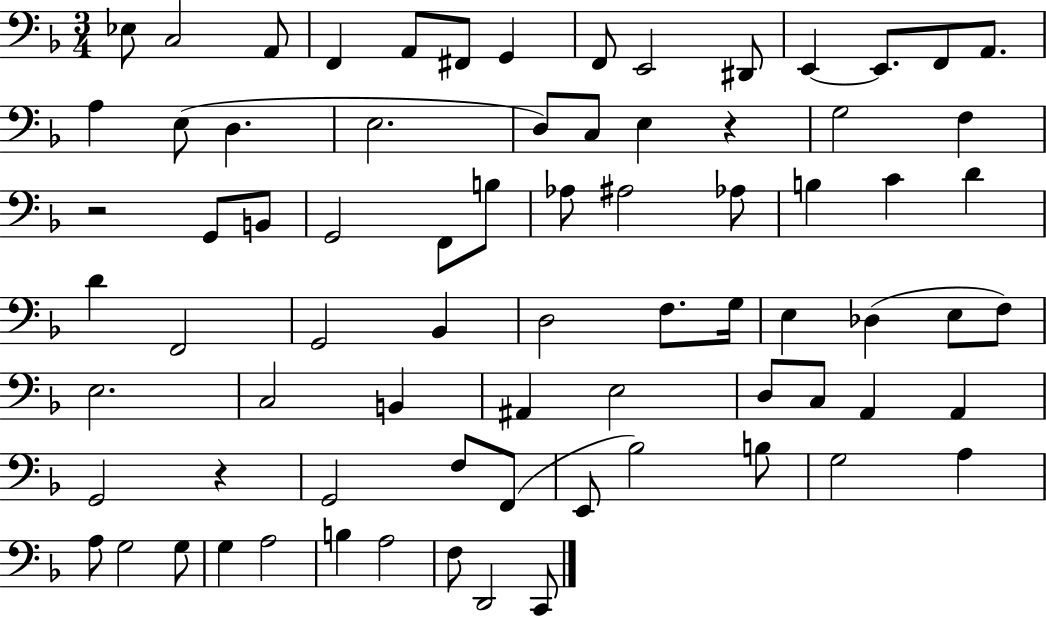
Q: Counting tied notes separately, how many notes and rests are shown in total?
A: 76